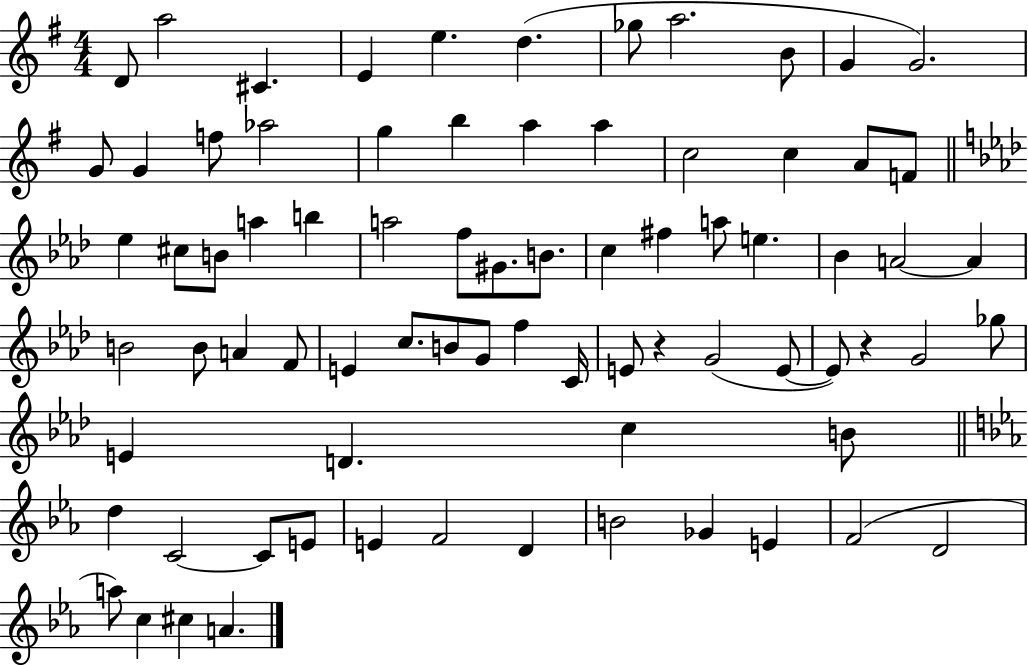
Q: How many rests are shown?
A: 2